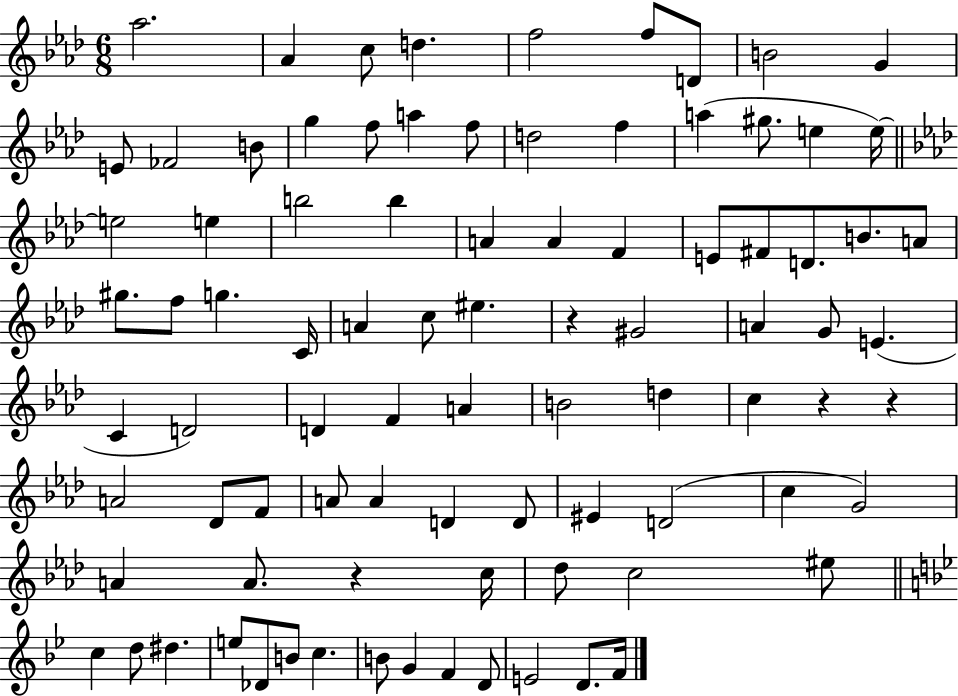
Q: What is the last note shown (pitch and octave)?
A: F4